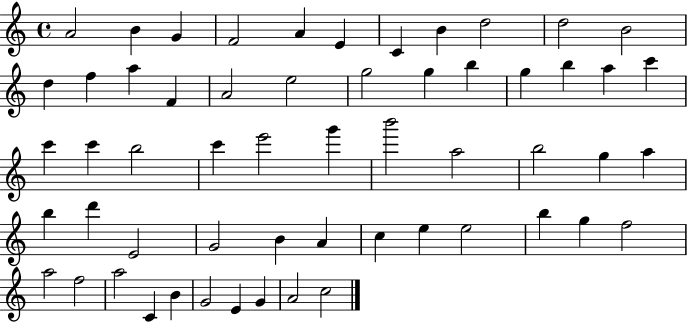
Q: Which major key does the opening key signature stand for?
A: C major